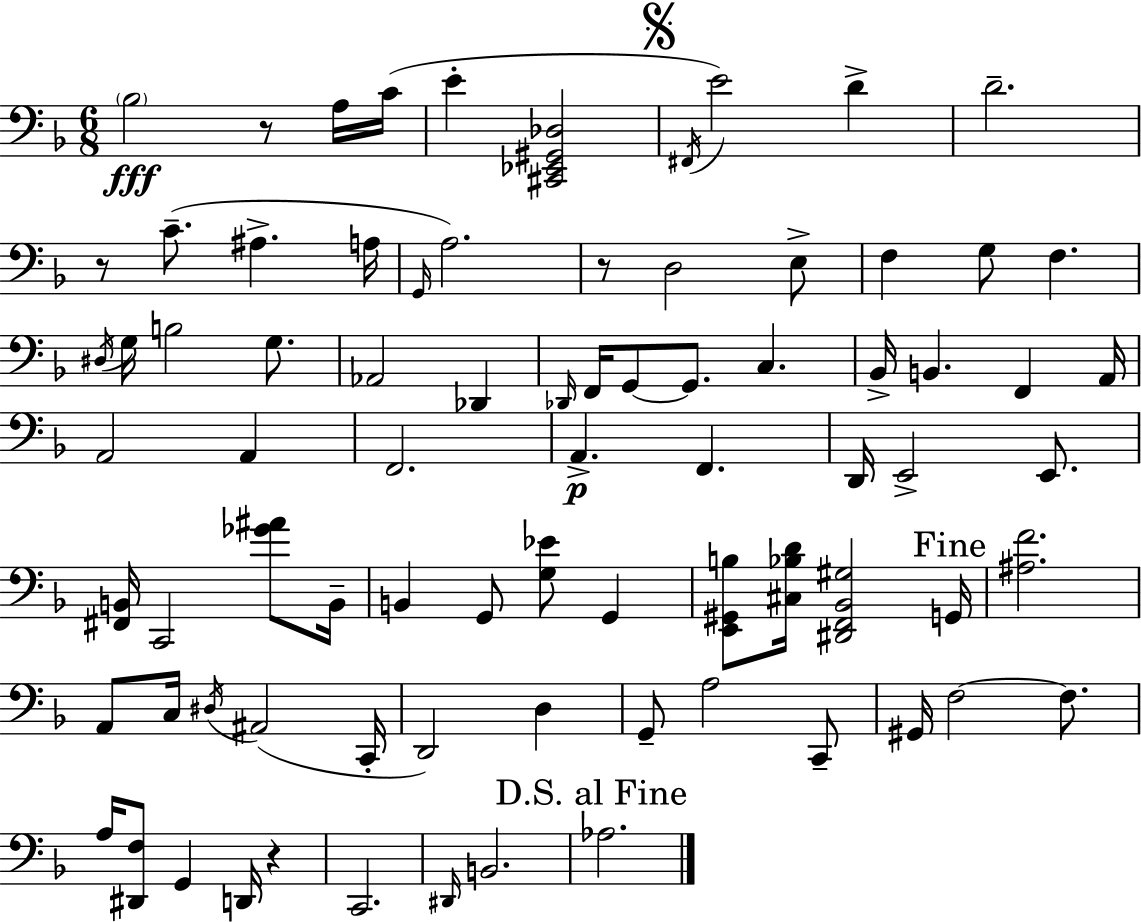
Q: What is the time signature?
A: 6/8